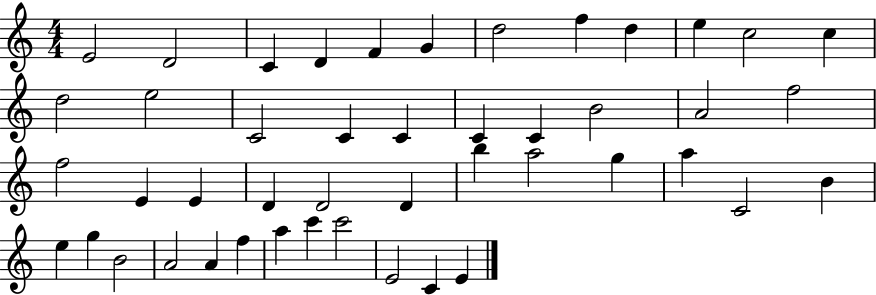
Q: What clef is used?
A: treble